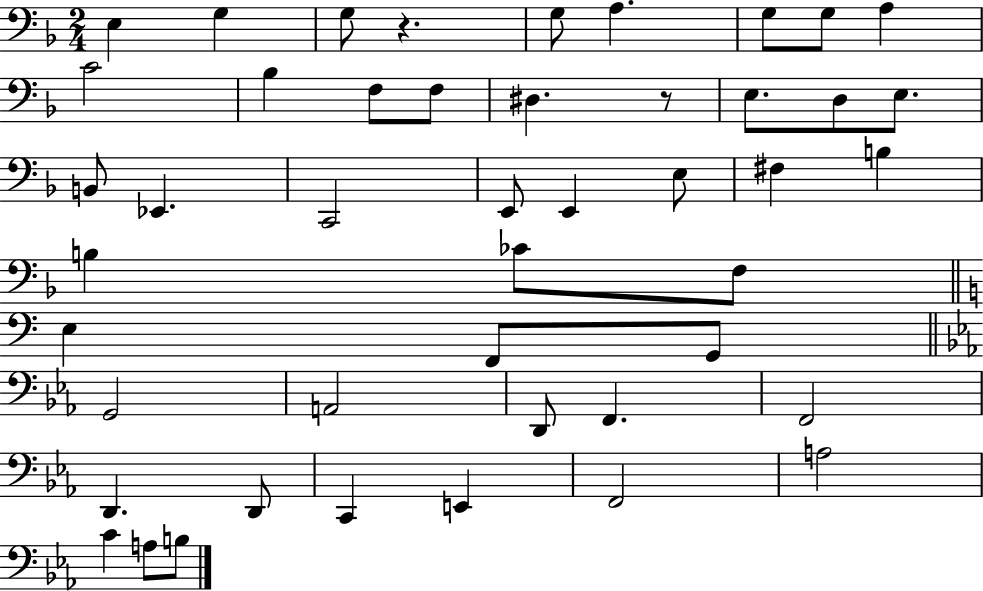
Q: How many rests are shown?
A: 2